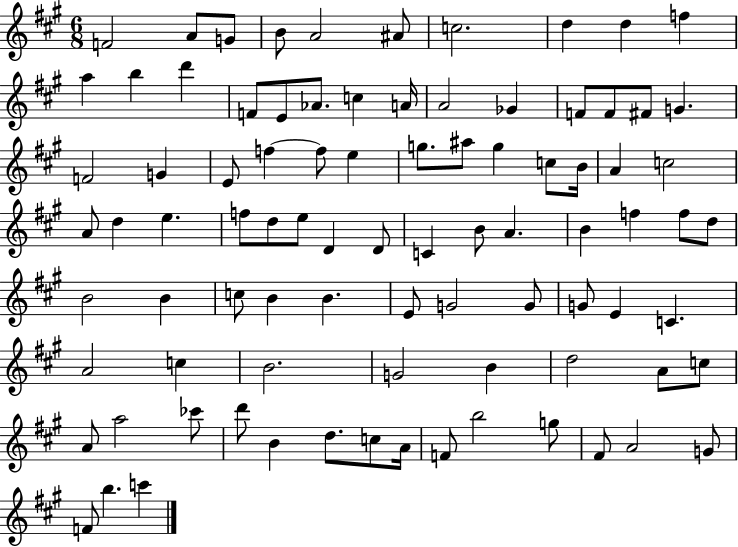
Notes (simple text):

F4/h A4/e G4/e B4/e A4/h A#4/e C5/h. D5/q D5/q F5/q A5/q B5/q D6/q F4/e E4/e Ab4/e. C5/q A4/s A4/h Gb4/q F4/e F4/e F#4/e G4/q. F4/h G4/q E4/e F5/q F5/e E5/q G5/e. A#5/e G5/q C5/e B4/s A4/q C5/h A4/e D5/q E5/q. F5/e D5/e E5/e D4/q D4/e C4/q B4/e A4/q. B4/q F5/q F5/e D5/e B4/h B4/q C5/e B4/q B4/q. E4/e G4/h G4/e G4/e E4/q C4/q. A4/h C5/q B4/h. G4/h B4/q D5/h A4/e C5/e A4/e A5/h Cb6/e D6/e B4/q D5/e. C5/e A4/s F4/e B5/h G5/e F#4/e A4/h G4/e F4/e B5/q. C6/q